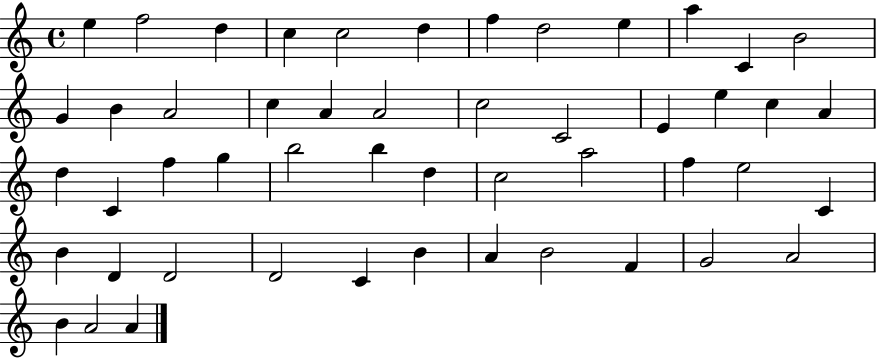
{
  \clef treble
  \time 4/4
  \defaultTimeSignature
  \key c \major
  e''4 f''2 d''4 | c''4 c''2 d''4 | f''4 d''2 e''4 | a''4 c'4 b'2 | \break g'4 b'4 a'2 | c''4 a'4 a'2 | c''2 c'2 | e'4 e''4 c''4 a'4 | \break d''4 c'4 f''4 g''4 | b''2 b''4 d''4 | c''2 a''2 | f''4 e''2 c'4 | \break b'4 d'4 d'2 | d'2 c'4 b'4 | a'4 b'2 f'4 | g'2 a'2 | \break b'4 a'2 a'4 | \bar "|."
}